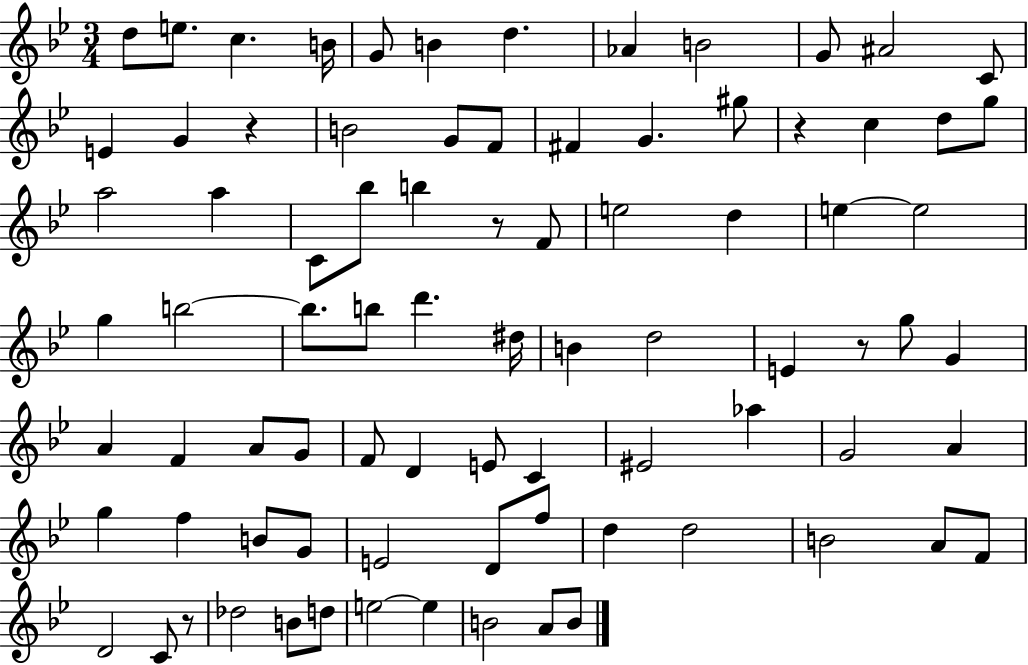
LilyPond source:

{
  \clef treble
  \numericTimeSignature
  \time 3/4
  \key bes \major
  d''8 e''8. c''4. b'16 | g'8 b'4 d''4. | aes'4 b'2 | g'8 ais'2 c'8 | \break e'4 g'4 r4 | b'2 g'8 f'8 | fis'4 g'4. gis''8 | r4 c''4 d''8 g''8 | \break a''2 a''4 | c'8 bes''8 b''4 r8 f'8 | e''2 d''4 | e''4~ e''2 | \break g''4 b''2~ | b''8. b''8 d'''4. dis''16 | b'4 d''2 | e'4 r8 g''8 g'4 | \break a'4 f'4 a'8 g'8 | f'8 d'4 e'8 c'4 | eis'2 aes''4 | g'2 a'4 | \break g''4 f''4 b'8 g'8 | e'2 d'8 f''8 | d''4 d''2 | b'2 a'8 f'8 | \break d'2 c'8 r8 | des''2 b'8 d''8 | e''2~ e''4 | b'2 a'8 b'8 | \break \bar "|."
}